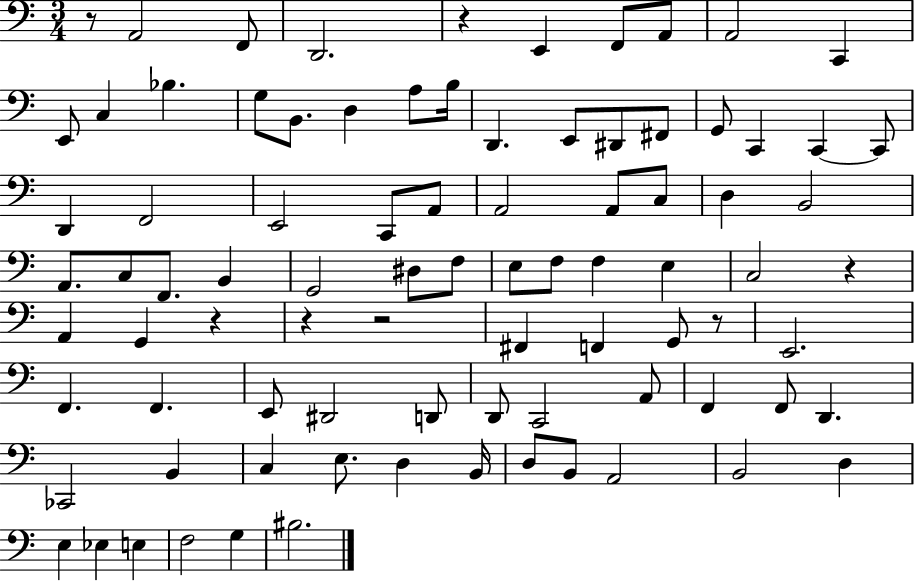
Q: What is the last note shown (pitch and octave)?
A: B#3